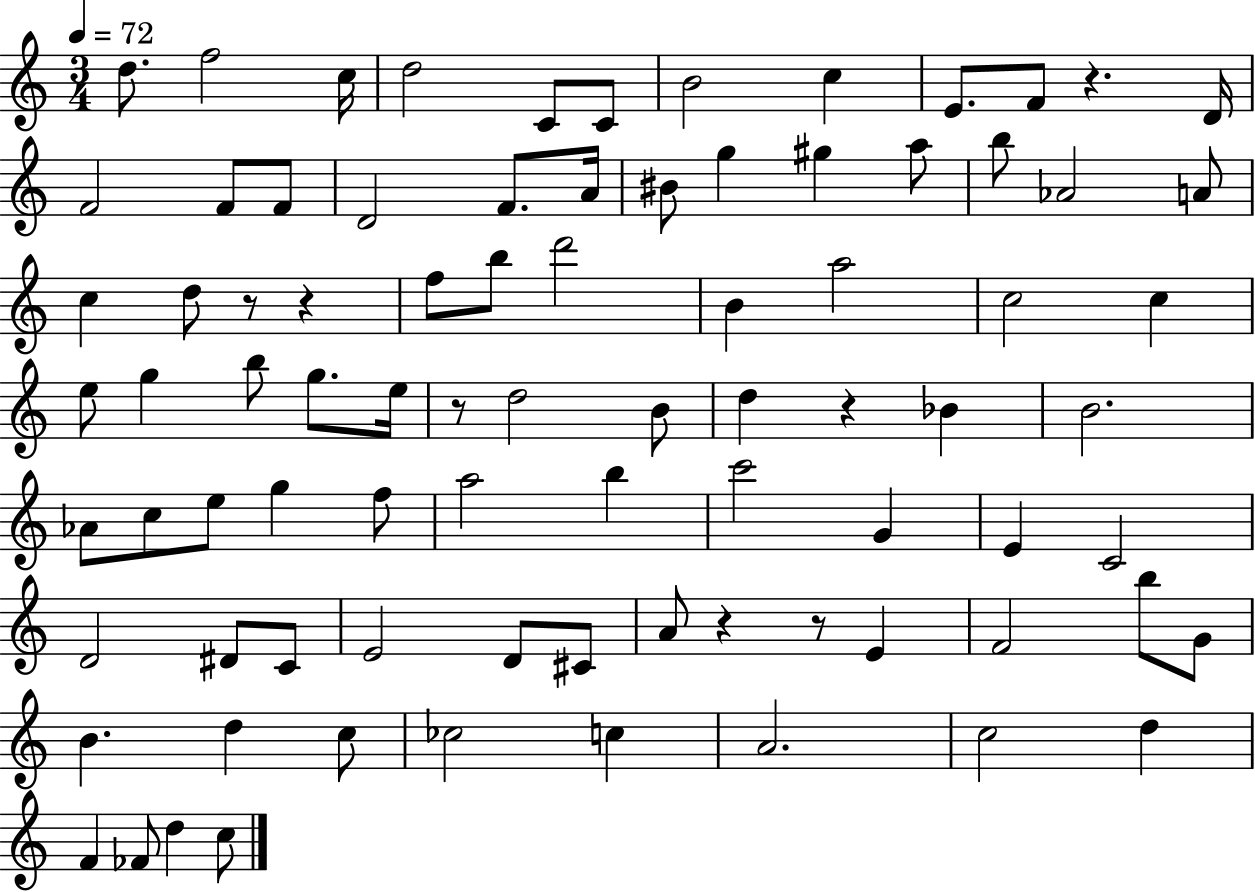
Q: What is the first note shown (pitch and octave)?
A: D5